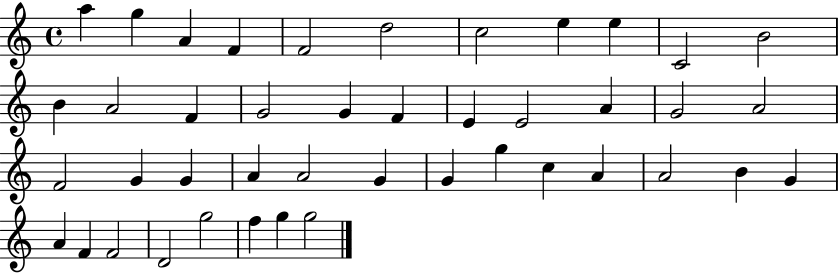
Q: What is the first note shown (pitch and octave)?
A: A5